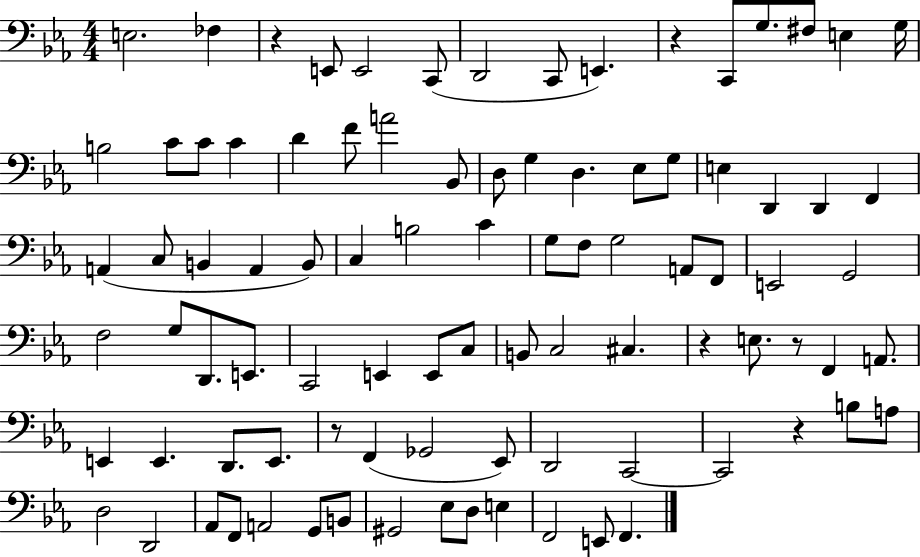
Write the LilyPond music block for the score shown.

{
  \clef bass
  \numericTimeSignature
  \time 4/4
  \key ees \major
  e2. fes4 | r4 e,8 e,2 c,8( | d,2 c,8 e,4.) | r4 c,8 g8. fis8 e4 g16 | \break b2 c'8 c'8 c'4 | d'4 f'8 a'2 bes,8 | d8 g4 d4. ees8 g8 | e4 d,4 d,4 f,4 | \break a,4( c8 b,4 a,4 b,8) | c4 b2 c'4 | g8 f8 g2 a,8 f,8 | e,2 g,2 | \break f2 g8 d,8. e,8. | c,2 e,4 e,8 c8 | b,8 c2 cis4. | r4 e8. r8 f,4 a,8. | \break e,4 e,4. d,8. e,8. | r8 f,4( ges,2 ees,8) | d,2 c,2~ | c,2 r4 b8 a8 | \break d2 d,2 | aes,8 f,8 a,2 g,8 b,8 | gis,2 ees8 d8 e4 | f,2 e,8 f,4. | \break \bar "|."
}